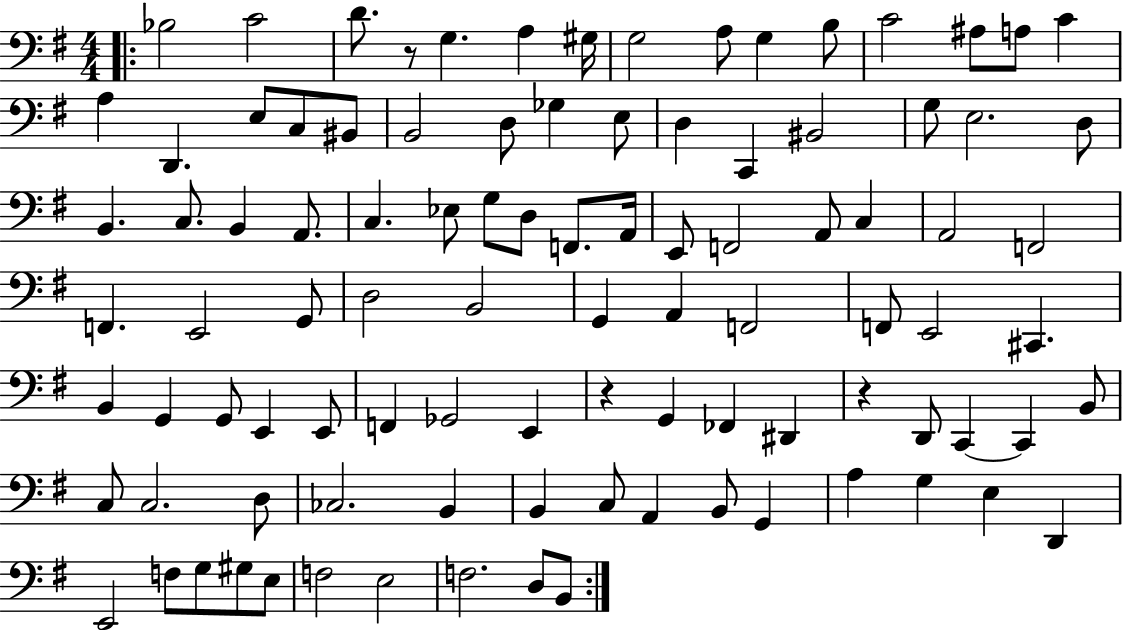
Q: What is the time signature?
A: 4/4